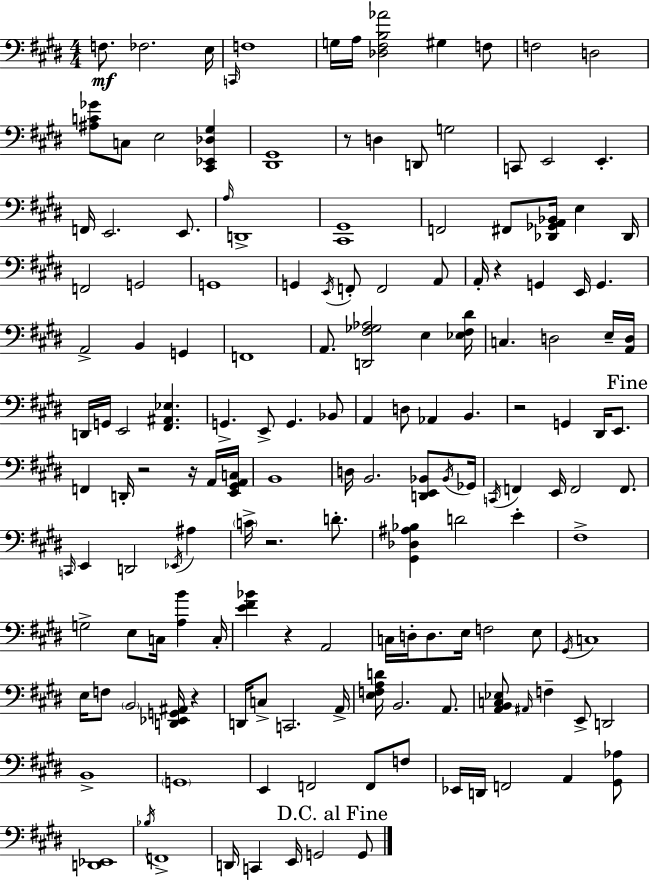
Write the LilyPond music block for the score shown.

{
  \clef bass
  \numericTimeSignature
  \time 4/4
  \key e \major
  f8.\mf fes2. e16 | \grace { c,16 } f1 | g16 a16 <des fis b aes'>2 gis4 f8 | f2 d2 | \break <ais c' ges'>8 c8 e2 <cis, ees, des gis>4 | <dis, gis,>1 | r8 d4 d,8 g2 | c,8 e,2 e,4.-. | \break f,16 e,2. e,8. | \grace { a16 } d,1-> | <cis, gis,>1 | f,2 fis,8 <des, ges, a, bes,>16 e4 des,16 | \break f,2 g,2 | g,1 | g,4 \acciaccatura { e,16 } f,8-. f,2 a,8 | a,16-. r4 g,4 e,16 g,4. | \break a,2-> b,4 g,4 | f,1 | a,8. <d, fis ges aes>2 e4 <ees fis dis'>16 | c4. d2 e16-- <a, d>16 | \break d,16 g,16 e,2 <fis, ais, ees>4. | g,4.-> e,8-> g,4. bes,8 | a,4 d8 aes,4 b,4. | r2 g,4 dis,16 e,8. | \break \once \override Score.RehearsalMark.break-visibility = #begin-of-line-invisible \once \override Score.RehearsalMark.self-alignment-X = #RIGHT \mark "Fine" f,4 d,16-. r2 r16 a,16 <e, gis, a, c>16 | b,1 | d16 b,2. <d, e, bes,>8 \acciaccatura { bes,16 } ges,16 | \acciaccatura { c,16 } f,4 e,16 f,2 f,8. | \break \grace { c,16 } e,4 d,2 \acciaccatura { ees,16 } ais4 | \parenthesize c'16-> r2. d'8.-. | <gis, des ais bes>4 d'2 e'4-. | fis1-> | \break g2-> e8 c16 <a b'>4 c16-. | <e' fis' bes'>4 r4 a,2 | c16 d16-. d8. e16 f2 e8 | \acciaccatura { gis,16 } c1 | \break e16 f8 \parenthesize b,2 <d, ees, g, ais,>16 r4 | d,16 c8-> c,2. a,16-> | <e f a d'>16 b,2. a,8. | <a, b, c ees>8 \grace { ais,16 } f4-- e,8-> d,2 | \break b,1-> | \parenthesize g,1 | e,4 f,2 f,8 f8 | ees,16 d,16 f,2 a,4 <gis, aes>8 | \break <d, ees,>1 | \acciaccatura { bes16 } f,1-> | d,16 c,4 e,16 g,2 g,8 | \once \override Score.RehearsalMark.break-visibility = #begin-of-line-invisible \once \override Score.RehearsalMark.self-alignment-X = #RIGHT \mark "D.C. al Fine" \bar "|."
}